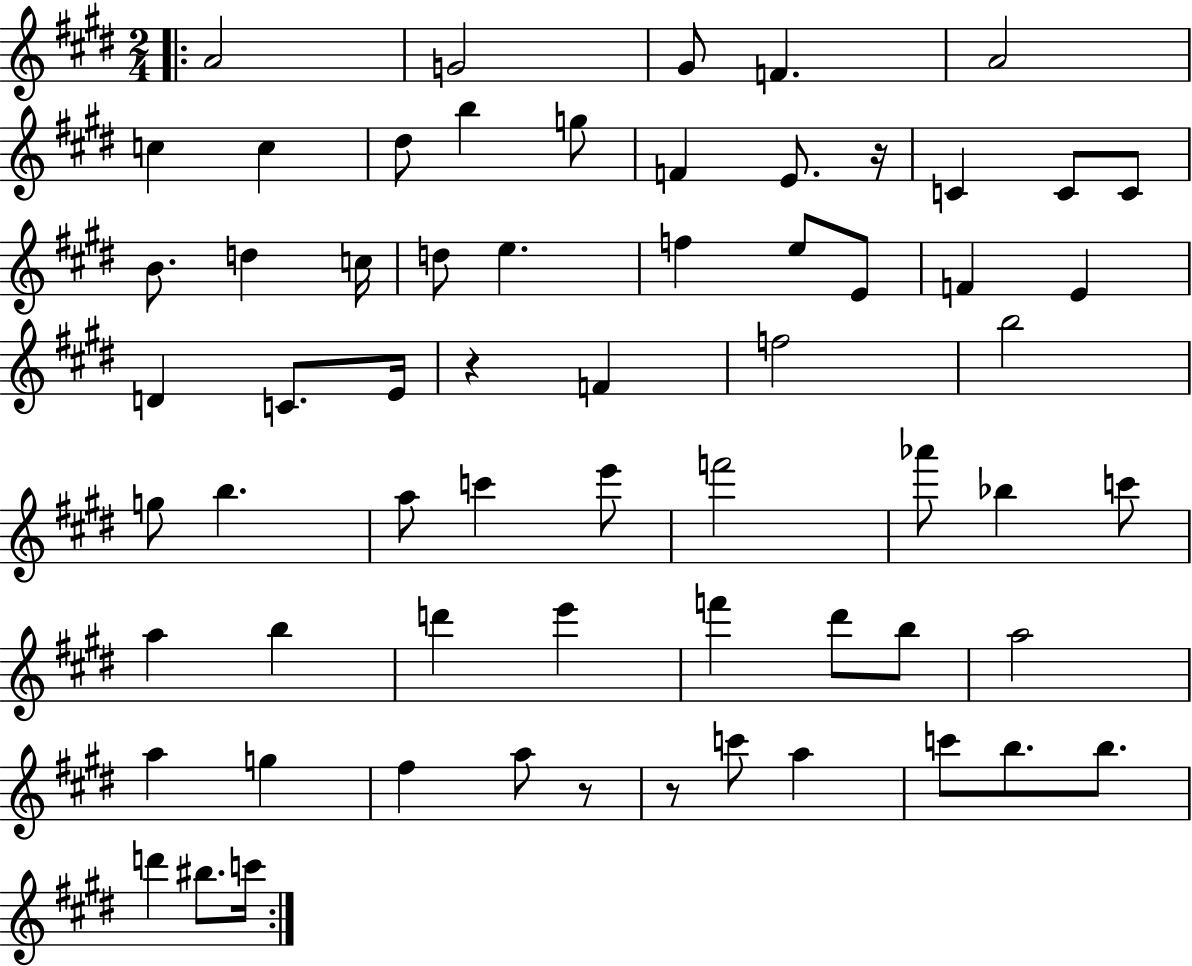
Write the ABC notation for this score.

X:1
T:
M:2/4
L:1/8
K:E
|: A4 | =G4 | G =F3 | A4 |
=c2 =c2 | d b2 =g | =F2 E3/2 z/2 | =C2 =C =C |
B3/2 =d2 =c/2 | =d e3 | =f2 e E | =F2 E2 |
=D2 =C3/2 E/2 | z2 =F2 | =f4 | b4 |
=g b3 | a =c'2 e' | =f'4 | _a' _b2 =c' |
a2 b2 | =d'2 e'2 | =f'2 d' b | a4 |
a2 =g2 | f2 a z | z =c' a2 | =c' b3/2 b3/2 |
=d'2 ^b3/2 =c'/2 :|